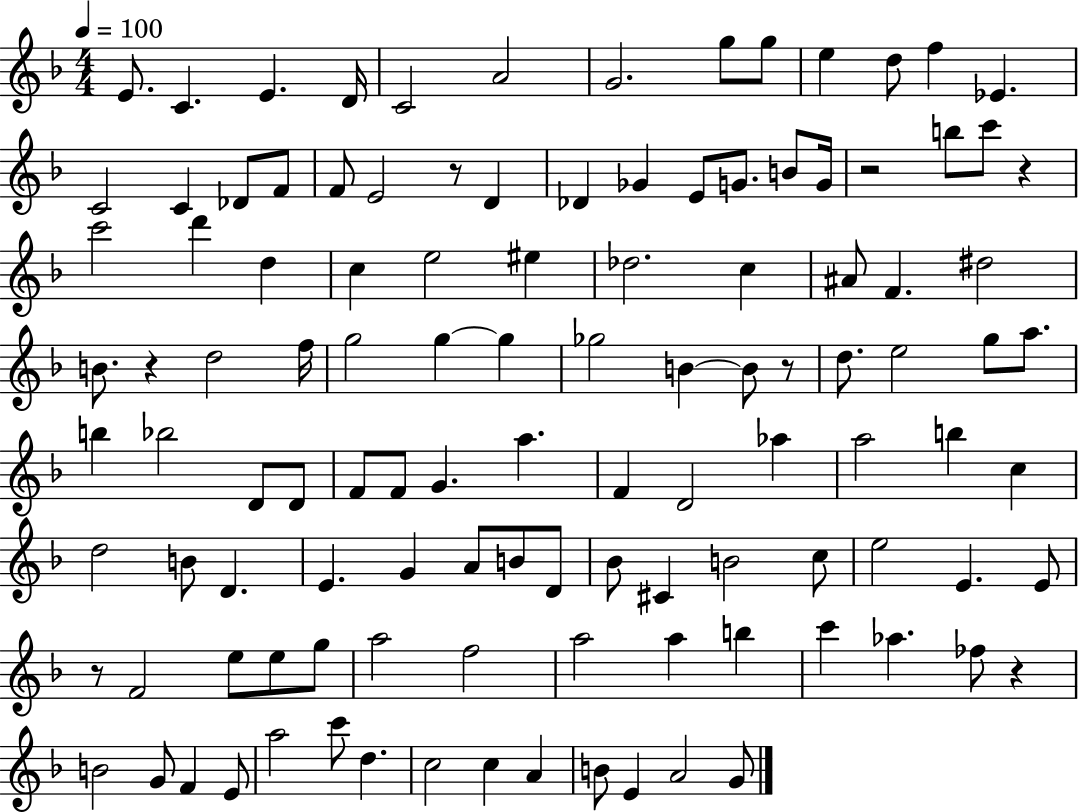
X:1
T:
M:4/4
L:1/8
Q:1/4=100
K:F
E3/2 C3 E3 D/2 | C4 A4 | G6 g g | e2 d f2 _E3 |
C4 C2 _D F | F E4 z D2 | _D2 _G2 E =G3/2 =B =G/2 | z4 =b c' z2 |
c'4 d'2 d2 | c2 e4 ^e2 | _d6 c2 | ^A F3 ^d4 |
=B3/2 z2 d4 f/2 | g4 g2- g2 | _g4 =B2- =B z | d3/2 e4 g a3/2 |
=b2 _b4 D D | F F G3 a3 | F2 D4 _a2 | a4 =b2 c2 |
d4 =B D3 | E3 G2 A =B D | B ^C2 =B4 =c | e4 E3 E |
z F4 e e g | a4 f4 | a4 a2 =b2 | c'2 _a3 _f z2 |
=B4 G F2 E | a4 c' d3 | c4 c2 A2 | =B E2 A4 G |]